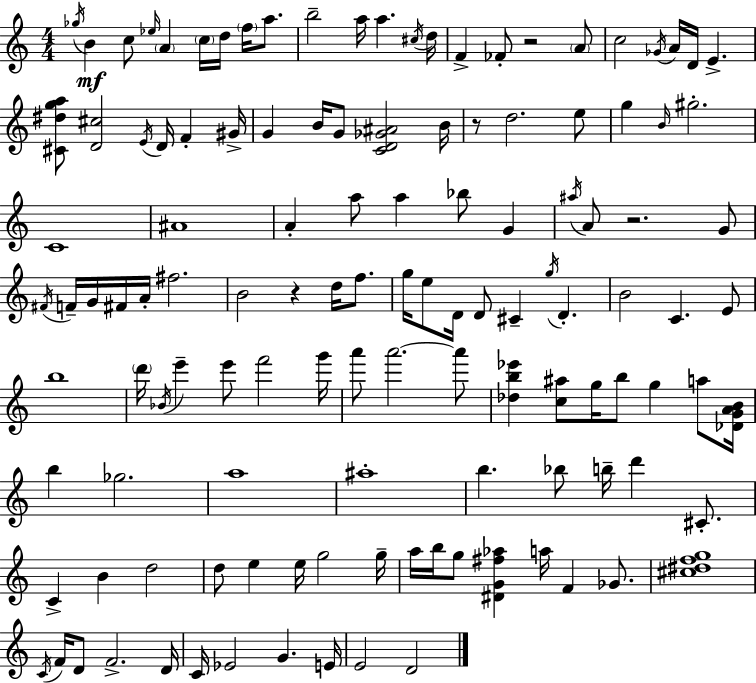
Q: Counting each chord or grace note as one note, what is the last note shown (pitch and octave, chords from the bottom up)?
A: D4